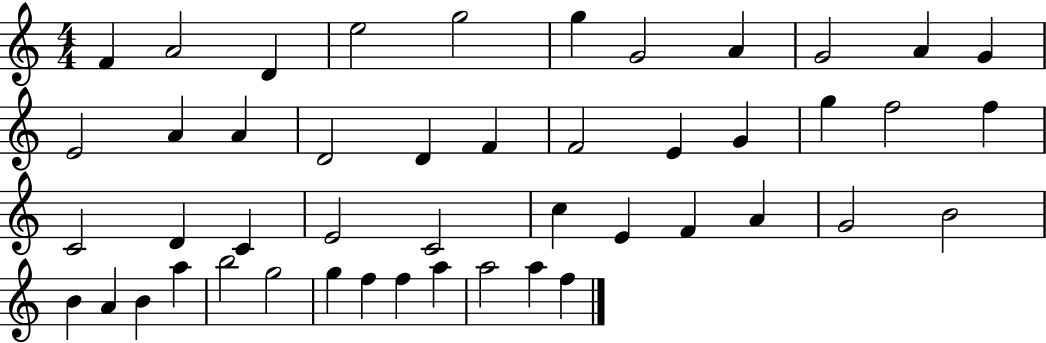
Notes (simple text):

F4/q A4/h D4/q E5/h G5/h G5/q G4/h A4/q G4/h A4/q G4/q E4/h A4/q A4/q D4/h D4/q F4/q F4/h E4/q G4/q G5/q F5/h F5/q C4/h D4/q C4/q E4/h C4/h C5/q E4/q F4/q A4/q G4/h B4/h B4/q A4/q B4/q A5/q B5/h G5/h G5/q F5/q F5/q A5/q A5/h A5/q F5/q